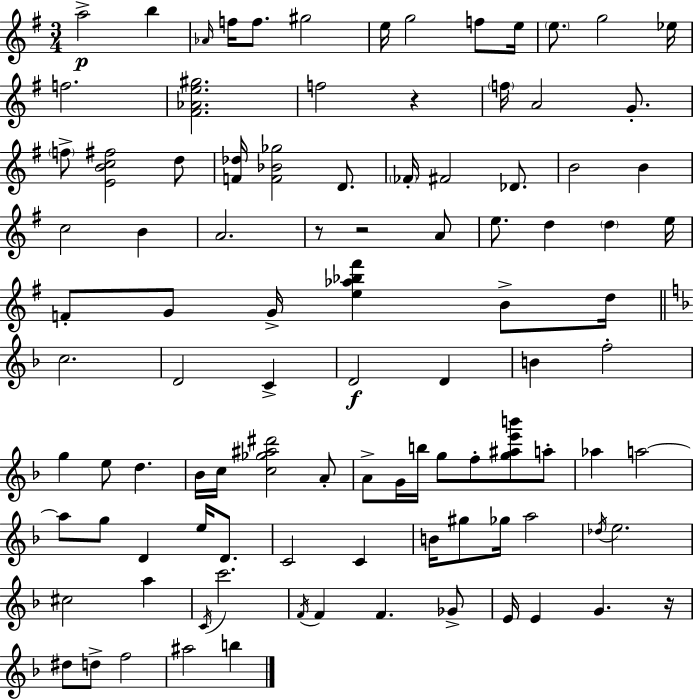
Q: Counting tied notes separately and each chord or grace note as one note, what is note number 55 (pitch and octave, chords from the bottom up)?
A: Bb4